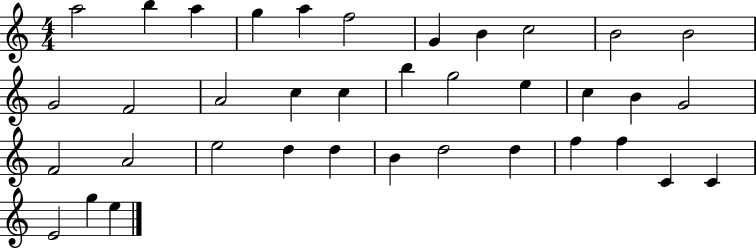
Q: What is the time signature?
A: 4/4